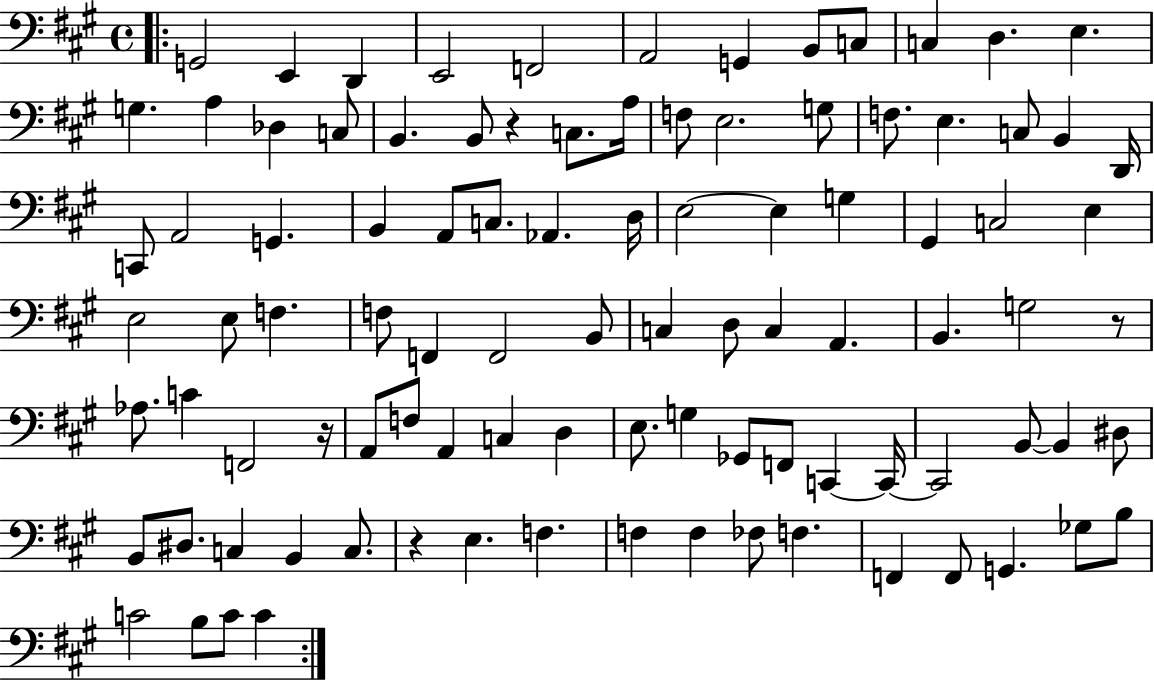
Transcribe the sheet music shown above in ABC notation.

X:1
T:
M:C
L:1/8
K:A clef=bass
|: =G,,4 E,,2 D,,2 | E,,4 =F,,4 | A,,4 =G,,2 B,, =C, | =C,2 D,3 E,3 |
=G,3 A,2 _D,2 =C, | B,,3 B,, z2 =C,3/2 A,/2 | =F, E,6 =G, | =F,3/2 E,3 =C, B,,2 D,,/2 |
=C,, A,,4 =G,,3 | B,,2 A,, =C,3/2 _A,,3 D,/2 | E,4- E,2 =G,2 | G,,2 =C,4 E,2 |
E,4 E, =F,3 | =F, =F,,2 =F,,4 B,, | =C,2 D, =C,2 A,,3 | B,,3 =G,4 z |
_A,3/2 =C2 =F,,4 z/2 | A,, =F, A,,2 =C,2 D,2 | E,3/2 =G,2 _G,, =F,, =C,,2- =C,,/2- | =C,,4 B,,- B,,2 ^D, |
B,, ^D,3/2 =C,2 B,,2 =C,3/2 | z2 E,3 =F,3 | =F,2 =F,2 _F, =F,3 | =F,,2 =F,, =G,,3 _G, B, |
=C4 B, =C =C2 :|